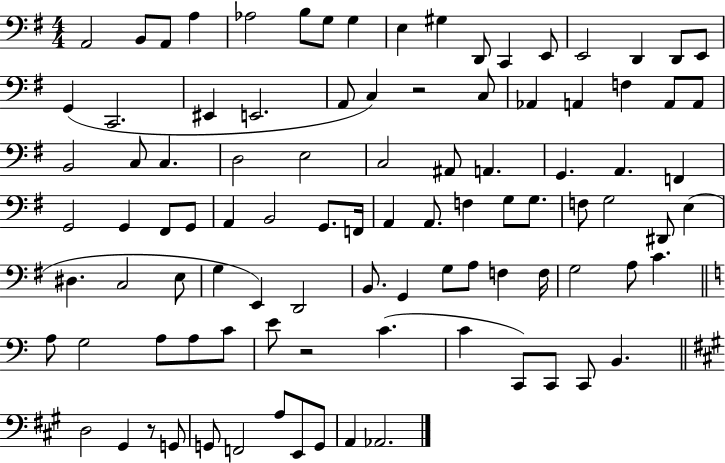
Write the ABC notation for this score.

X:1
T:
M:4/4
L:1/8
K:G clef=bass
A,,4 B,, A,, A,2 | _A,4 B, G, G,2 | E,2 ^G,2 D,, C,,2 E,, | E,,4 D,,2 D,, E,, |
(G,,2 C,,6 | ^E,,2 =E,,6 | A,, C,2) z4 C, | _A,,2 =A,,2 =F,2 =A,, =A,, |
B,,4 C, C,3 | D,4 E,4 | C,4 ^A,, =A,,3 | G,,3 A,,3 =F,,2 |
G,,4 G,,2 F,, G,, | A,,2 B,,4 G,,3/2 =F,,/2 | A,,2 A,,3/2 =F,2 G, G,3/2 | =F, G,4 ^D,, (E,2 |
^D,3 C,4 E, | G,2 E,,2) D,,4 | B,,3/2 G,,2 G, A, =F,2 =F,/2 | G,4 A, C3 ||
K:Am clef=bass
A, G,4 A, A, C | E z4 (C3 | C2 C,,) C,, C,, B,,3 ||
K:A clef=bass
D,4 G,,2 z =G,, | =G,, =F,,4 A, E,, =G,, | A,,2 _A,,6 |]